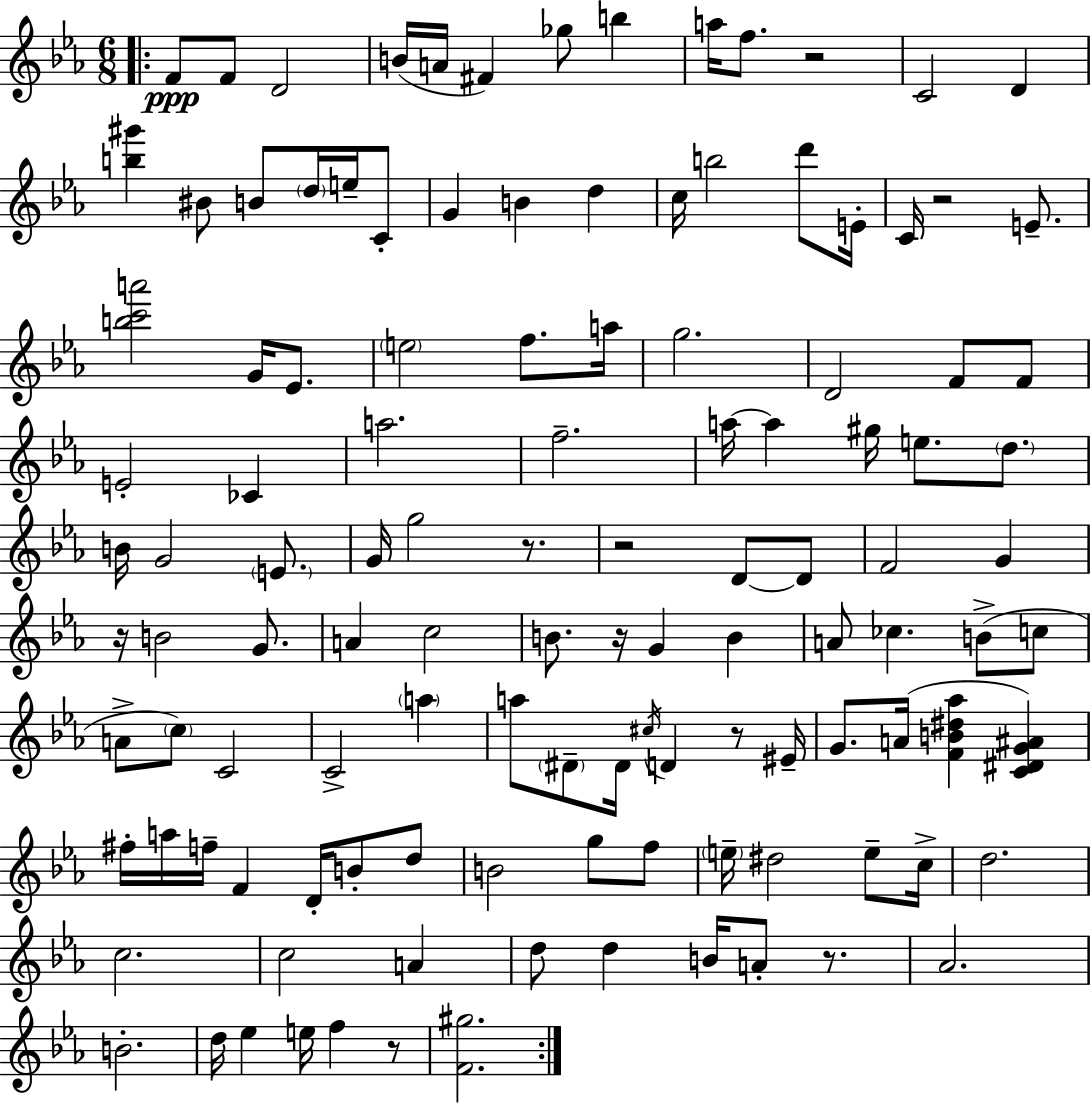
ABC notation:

X:1
T:
M:6/8
L:1/8
K:Cm
|: !ppp!F F D4 | (=B/2 =A/2 ^F2) _g =b2 | =a/2 f3/2 z4 | C4 D2 |
[=b^g']2 ^B =B d/2 !tenuto!=e/2 .C | G2 =B2 d2 | c/2 =b4 d' .=E/2 | C/2 z4 !tenuto!=E3/2 |
[=bc'=a']4 G/2 E3/2 | =e4 f3/2 =a/2 | g6 | D4 F F |
.=E4 _C2 | =a6 | !tenuto!f6 | =a/2- =a2 ^g/2 =e3/2 d3/2 |
=B/2 G4 =E3/2 | G/2 g4 z3/2 | z4 D- D | F4 G2 |
z/2 =B4 G3/2 | =A2 c4 | =B3/2 z/2 G2 =B2 | =A _c3 (!accent!=B =c |
!accent!=A c) C4 | !accent!C4 =a2 | =a !tenuto!^D ^D/2 {/^c/2} =D2 z !tenuto!^E/2 | G3/2 (=A/2 [F=B^d_a]2 [C^DG^A]2) |
.^f/2 =a/2 !tenuto!=f/2 =F2 .D/2 .=B d | =B4 g f | !tenuto!=e/2 ^d4 !tenuto!=e !accent!c/2 | d6 |
c6 | c4 =A2 | d d2 =B/2 .=A z3/2 | A6 |
.=B6 | d/2 e2 =e/2 f2 z | [F^g]6 :|